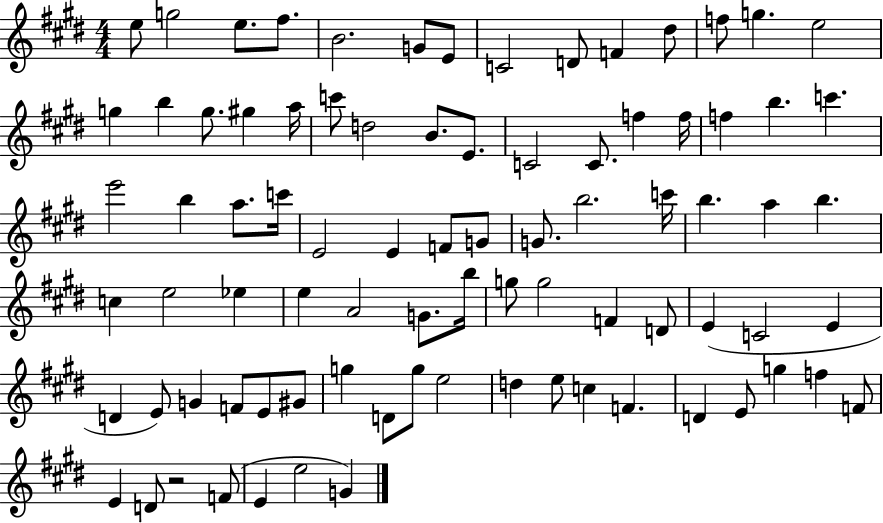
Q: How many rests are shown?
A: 1